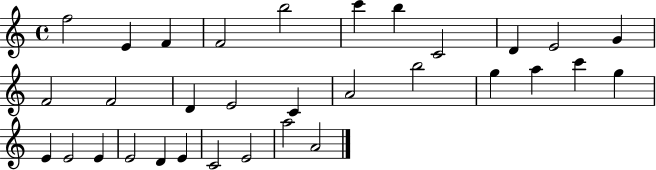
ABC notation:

X:1
T:
M:C
L:1/8
K:C
f4 E2 F2 | F4 b4 | c'2 b2 C4 | D2 E4 G2 |
F4 F4 | D2 E4 C2 | A4 b4 | g2 a2 c'2 g2 |
E2 E4 E2 | E4 D2 E2 | C4 E4 | a4 A4 |]